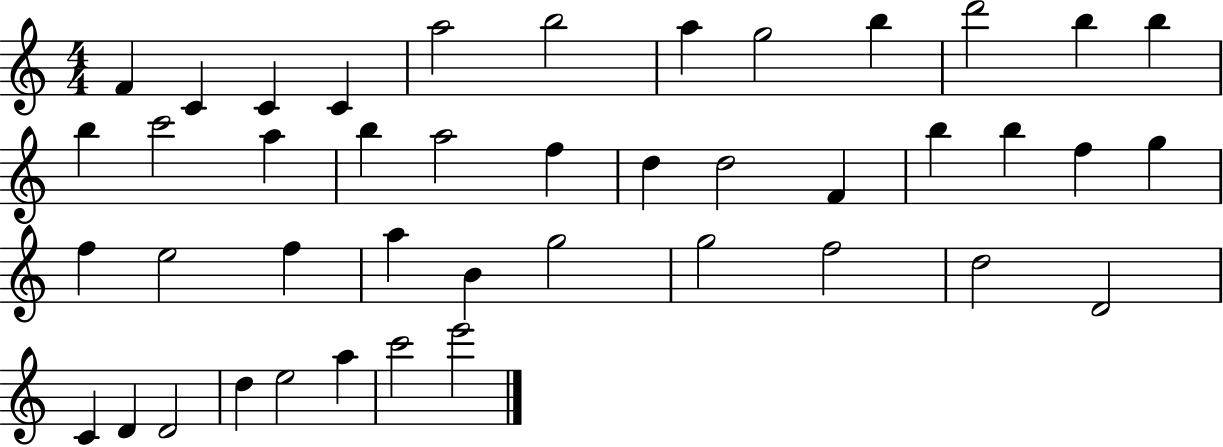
F4/q C4/q C4/q C4/q A5/h B5/h A5/q G5/h B5/q D6/h B5/q B5/q B5/q C6/h A5/q B5/q A5/h F5/q D5/q D5/h F4/q B5/q B5/q F5/q G5/q F5/q E5/h F5/q A5/q B4/q G5/h G5/h F5/h D5/h D4/h C4/q D4/q D4/h D5/q E5/h A5/q C6/h E6/h